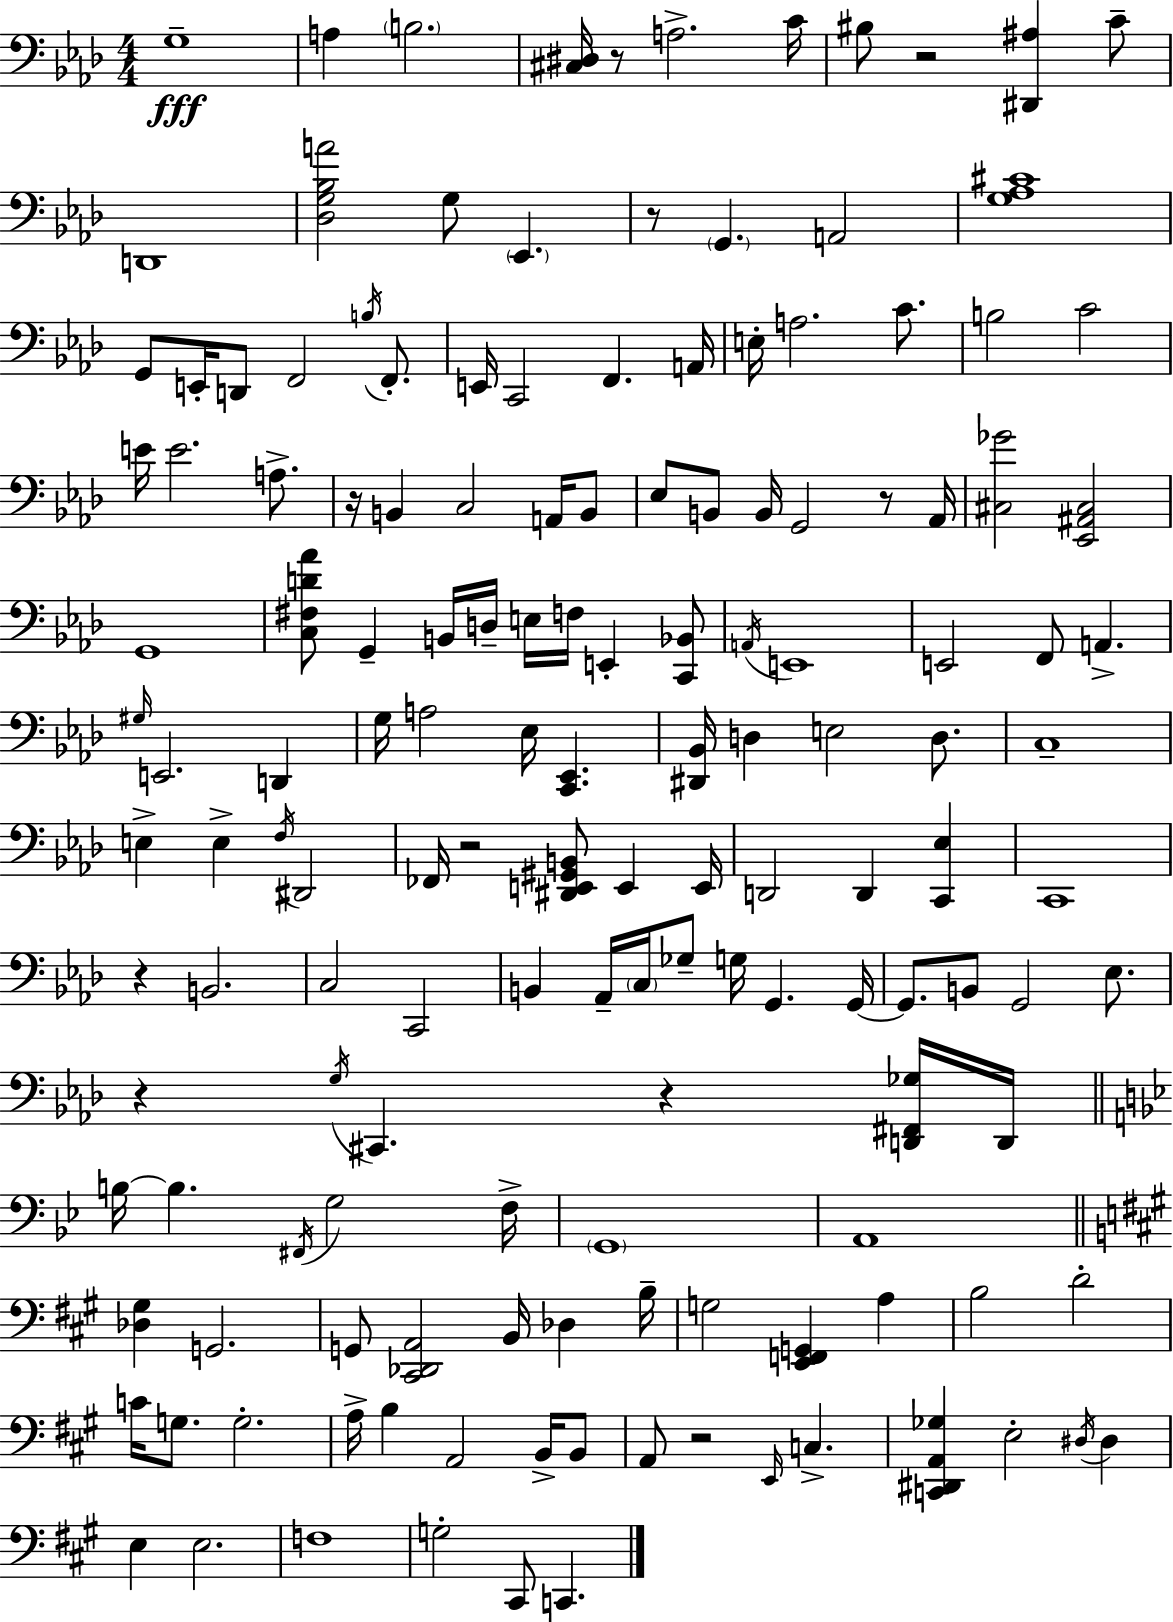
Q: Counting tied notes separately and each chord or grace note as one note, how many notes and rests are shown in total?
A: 151